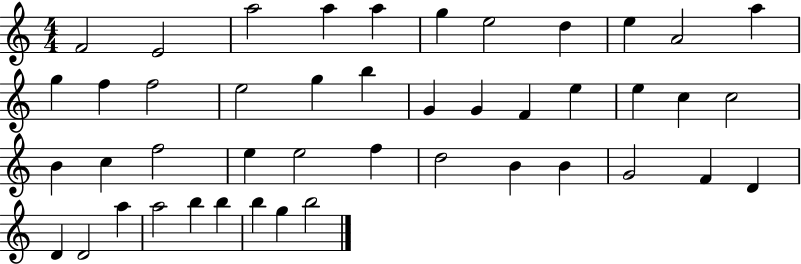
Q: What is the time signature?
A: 4/4